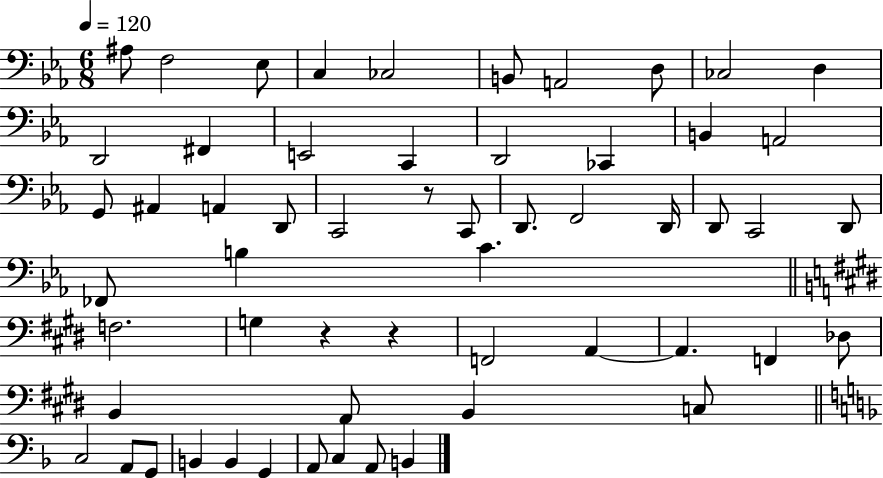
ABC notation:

X:1
T:
M:6/8
L:1/8
Q:1/4=120
K:Eb clef=bass
^A, F,4 E, | C,2 _C,4 | =B,, =A,,4 D, | _C,4 D,2 |
D,,4 ^F,,2 | =E,,4 C,,2 | D,,4 _C,,2 | =B,,2 =A,,4 |
G,, ^A,,2 =A,,2 D,, | C,,4 z C,, | D,,3/2 F,,4 D,,/2 | D,, C,,4 D,, |
_F,, =B,2 C3 ||
K:E clef=bass
=F,6 | =G,2 z2 z2 | =F,,4 A,,2- | A,,3 =F,,2 _D, |
B,,2 A,, B,,2 =C, ||
K:F clef=bass
C,4 A,, G,, | =B,,2 =B,,2 G,,2 | A,, C,2 A,, =B,,2 |]